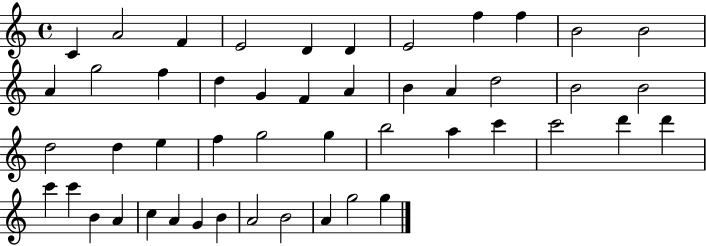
X:1
T:
M:C
L:1/8
K:C
C2 A4 F2 | E4 D2 D2 | E4 f2 f2 | B4 B4 |
A2 g4 f2 | d2 G2 F2 A2 | B2 A2 d4 | B4 B4 |
d4 d2 e2 | f2 g4 g2 | b4 a2 c'2 | c'4 d'2 d'2 |
c'2 c'2 B2 A2 | c2 A2 G2 B2 | A4 B4 | A2 g4 g2 |]